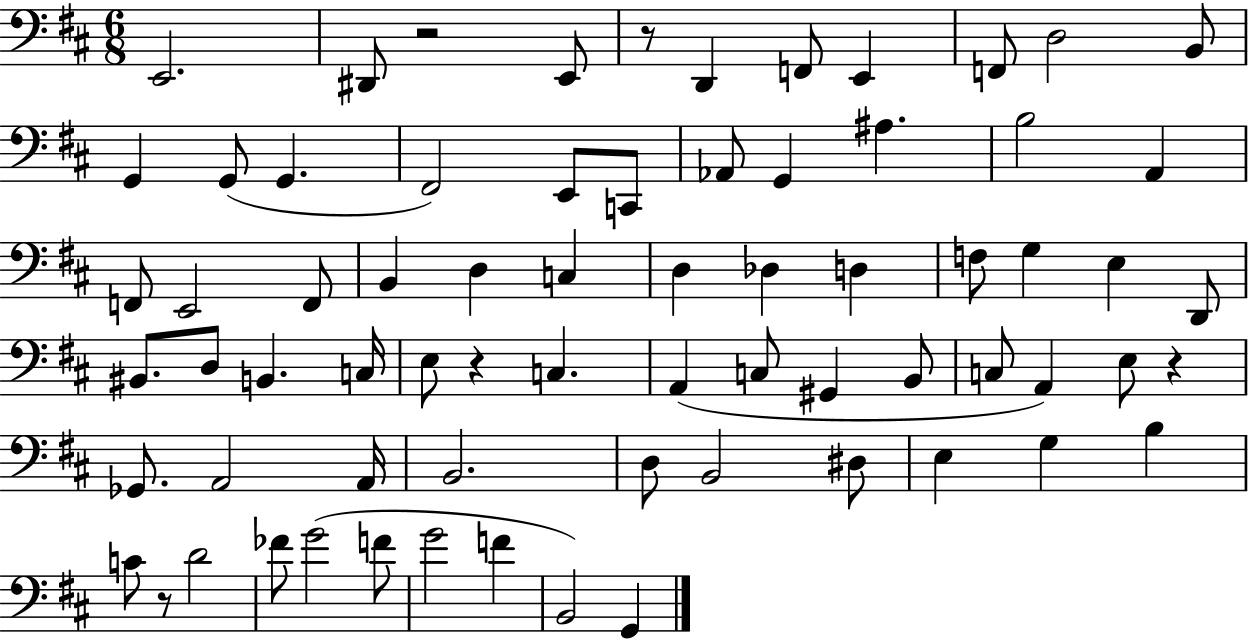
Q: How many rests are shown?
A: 5